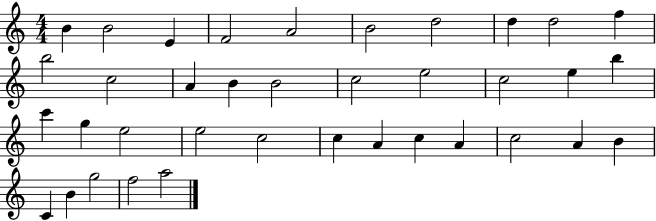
B4/q B4/h E4/q F4/h A4/h B4/h D5/h D5/q D5/h F5/q B5/h C5/h A4/q B4/q B4/h C5/h E5/h C5/h E5/q B5/q C6/q G5/q E5/h E5/h C5/h C5/q A4/q C5/q A4/q C5/h A4/q B4/q C4/q B4/q G5/h F5/h A5/h